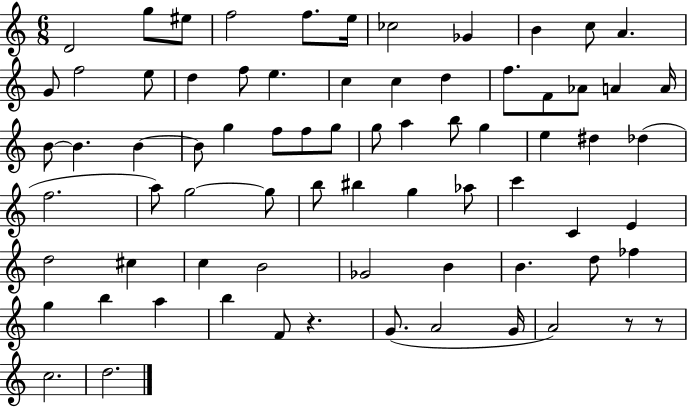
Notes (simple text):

D4/h G5/e E#5/e F5/h F5/e. E5/s Cb5/h Gb4/q B4/q C5/e A4/q. G4/e F5/h E5/e D5/q F5/e E5/q. C5/q C5/q D5/q F5/e. F4/e Ab4/e A4/q A4/s B4/e B4/q. B4/q B4/e G5/q F5/e F5/e G5/e G5/e A5/q B5/e G5/q E5/q D#5/q Db5/q F5/h. A5/e G5/h G5/e B5/e B#5/q G5/q Ab5/e C6/q C4/q E4/q D5/h C#5/q C5/q B4/h Gb4/h B4/q B4/q. D5/e Fb5/q G5/q B5/q A5/q B5/q F4/e R/q. G4/e. A4/h G4/s A4/h R/e R/e C5/h. D5/h.